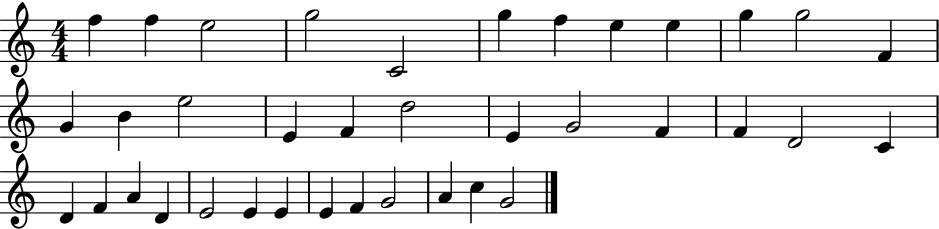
{
  \clef treble
  \numericTimeSignature
  \time 4/4
  \key c \major
  f''4 f''4 e''2 | g''2 c'2 | g''4 f''4 e''4 e''4 | g''4 g''2 f'4 | \break g'4 b'4 e''2 | e'4 f'4 d''2 | e'4 g'2 f'4 | f'4 d'2 c'4 | \break d'4 f'4 a'4 d'4 | e'2 e'4 e'4 | e'4 f'4 g'2 | a'4 c''4 g'2 | \break \bar "|."
}